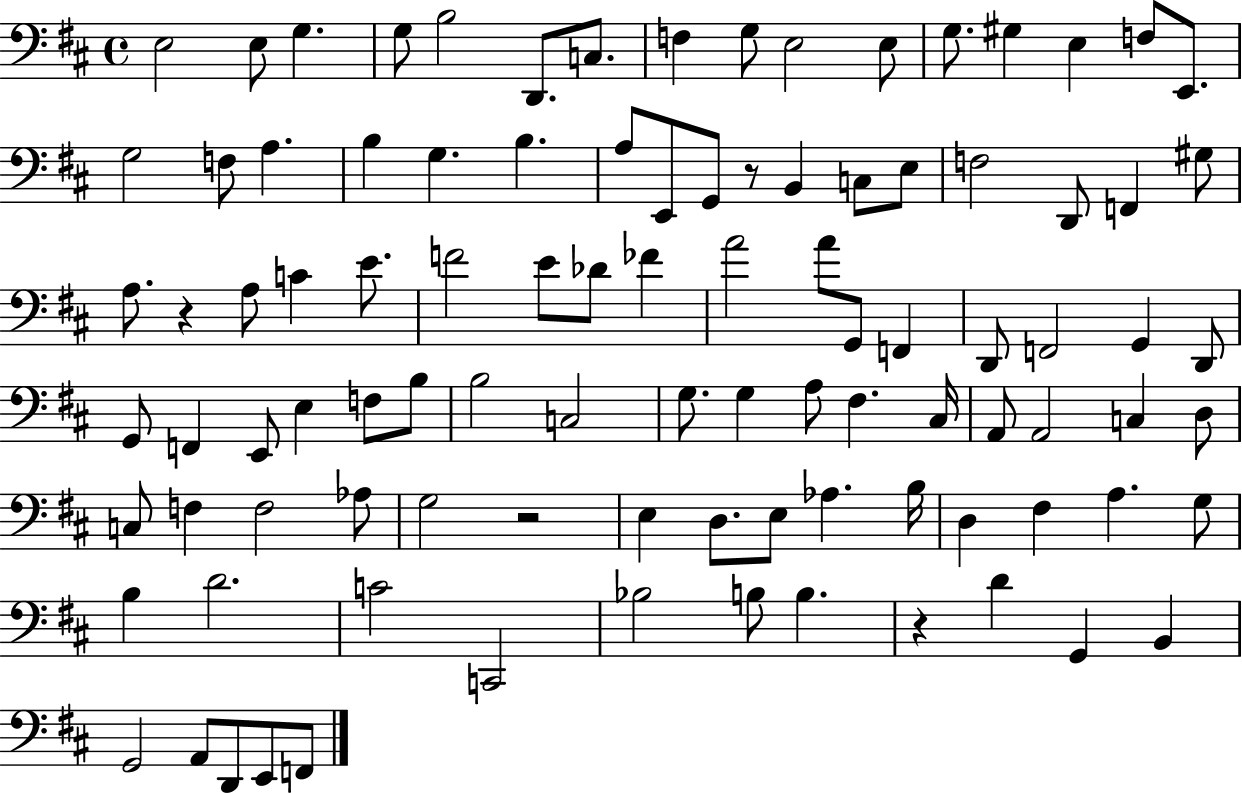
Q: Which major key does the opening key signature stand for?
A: D major